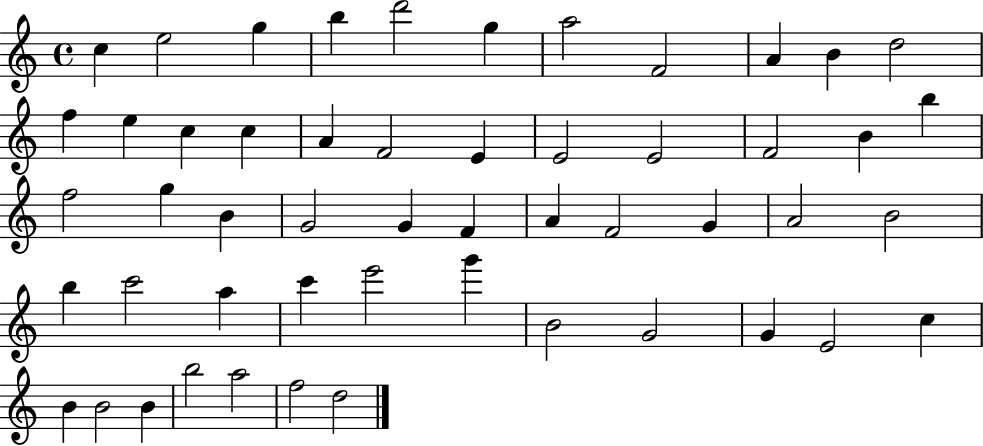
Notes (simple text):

C5/q E5/h G5/q B5/q D6/h G5/q A5/h F4/h A4/q B4/q D5/h F5/q E5/q C5/q C5/q A4/q F4/h E4/q E4/h E4/h F4/h B4/q B5/q F5/h G5/q B4/q G4/h G4/q F4/q A4/q F4/h G4/q A4/h B4/h B5/q C6/h A5/q C6/q E6/h G6/q B4/h G4/h G4/q E4/h C5/q B4/q B4/h B4/q B5/h A5/h F5/h D5/h